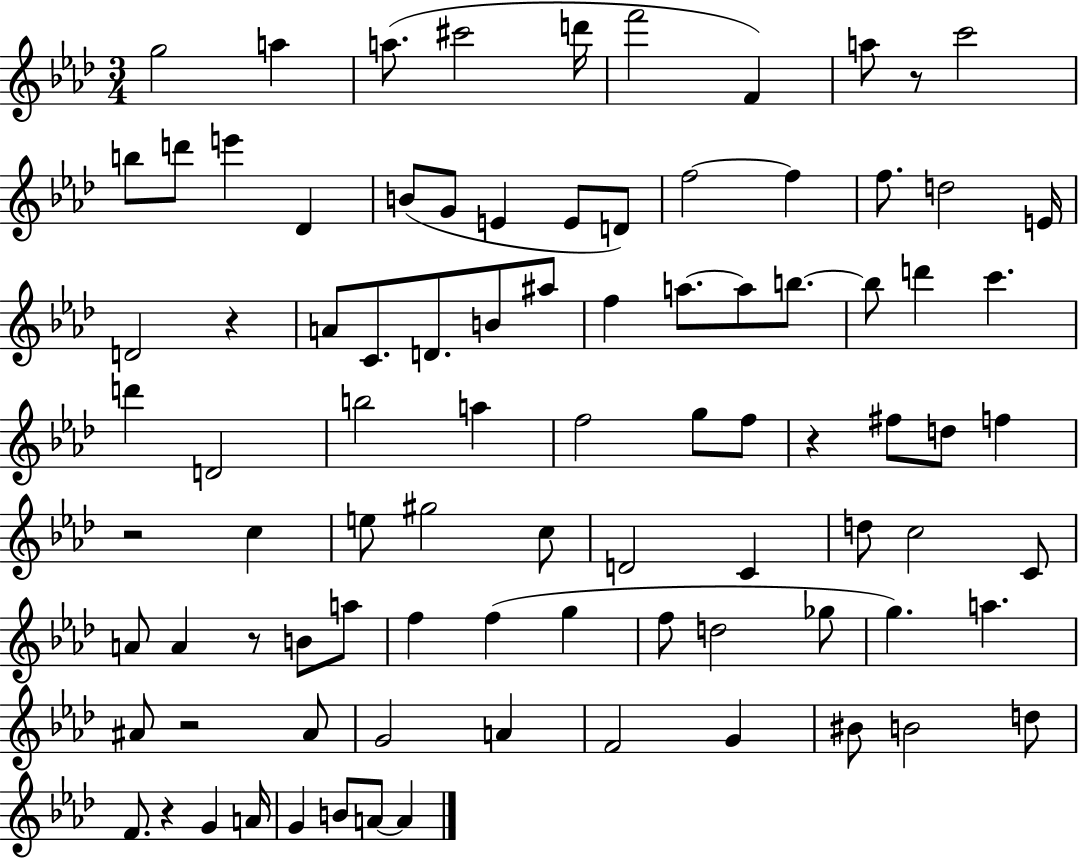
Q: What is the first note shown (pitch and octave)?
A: G5